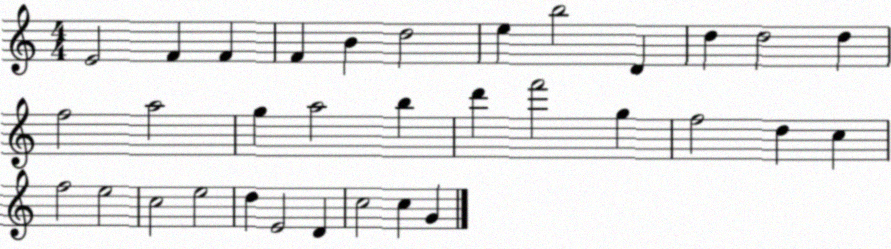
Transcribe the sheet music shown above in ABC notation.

X:1
T:
M:4/4
L:1/8
K:C
E4 F2 F2 | F2 B2 d4 | e2 b4 D2 | d2 d4 d2 |
f4 a4 | g2 a4 b2 | d'2 f'4 g2 | f4 d2 c2 |
f4 e4 | c4 e4 | d2 E4 D2 | c4 c2 G2 |]